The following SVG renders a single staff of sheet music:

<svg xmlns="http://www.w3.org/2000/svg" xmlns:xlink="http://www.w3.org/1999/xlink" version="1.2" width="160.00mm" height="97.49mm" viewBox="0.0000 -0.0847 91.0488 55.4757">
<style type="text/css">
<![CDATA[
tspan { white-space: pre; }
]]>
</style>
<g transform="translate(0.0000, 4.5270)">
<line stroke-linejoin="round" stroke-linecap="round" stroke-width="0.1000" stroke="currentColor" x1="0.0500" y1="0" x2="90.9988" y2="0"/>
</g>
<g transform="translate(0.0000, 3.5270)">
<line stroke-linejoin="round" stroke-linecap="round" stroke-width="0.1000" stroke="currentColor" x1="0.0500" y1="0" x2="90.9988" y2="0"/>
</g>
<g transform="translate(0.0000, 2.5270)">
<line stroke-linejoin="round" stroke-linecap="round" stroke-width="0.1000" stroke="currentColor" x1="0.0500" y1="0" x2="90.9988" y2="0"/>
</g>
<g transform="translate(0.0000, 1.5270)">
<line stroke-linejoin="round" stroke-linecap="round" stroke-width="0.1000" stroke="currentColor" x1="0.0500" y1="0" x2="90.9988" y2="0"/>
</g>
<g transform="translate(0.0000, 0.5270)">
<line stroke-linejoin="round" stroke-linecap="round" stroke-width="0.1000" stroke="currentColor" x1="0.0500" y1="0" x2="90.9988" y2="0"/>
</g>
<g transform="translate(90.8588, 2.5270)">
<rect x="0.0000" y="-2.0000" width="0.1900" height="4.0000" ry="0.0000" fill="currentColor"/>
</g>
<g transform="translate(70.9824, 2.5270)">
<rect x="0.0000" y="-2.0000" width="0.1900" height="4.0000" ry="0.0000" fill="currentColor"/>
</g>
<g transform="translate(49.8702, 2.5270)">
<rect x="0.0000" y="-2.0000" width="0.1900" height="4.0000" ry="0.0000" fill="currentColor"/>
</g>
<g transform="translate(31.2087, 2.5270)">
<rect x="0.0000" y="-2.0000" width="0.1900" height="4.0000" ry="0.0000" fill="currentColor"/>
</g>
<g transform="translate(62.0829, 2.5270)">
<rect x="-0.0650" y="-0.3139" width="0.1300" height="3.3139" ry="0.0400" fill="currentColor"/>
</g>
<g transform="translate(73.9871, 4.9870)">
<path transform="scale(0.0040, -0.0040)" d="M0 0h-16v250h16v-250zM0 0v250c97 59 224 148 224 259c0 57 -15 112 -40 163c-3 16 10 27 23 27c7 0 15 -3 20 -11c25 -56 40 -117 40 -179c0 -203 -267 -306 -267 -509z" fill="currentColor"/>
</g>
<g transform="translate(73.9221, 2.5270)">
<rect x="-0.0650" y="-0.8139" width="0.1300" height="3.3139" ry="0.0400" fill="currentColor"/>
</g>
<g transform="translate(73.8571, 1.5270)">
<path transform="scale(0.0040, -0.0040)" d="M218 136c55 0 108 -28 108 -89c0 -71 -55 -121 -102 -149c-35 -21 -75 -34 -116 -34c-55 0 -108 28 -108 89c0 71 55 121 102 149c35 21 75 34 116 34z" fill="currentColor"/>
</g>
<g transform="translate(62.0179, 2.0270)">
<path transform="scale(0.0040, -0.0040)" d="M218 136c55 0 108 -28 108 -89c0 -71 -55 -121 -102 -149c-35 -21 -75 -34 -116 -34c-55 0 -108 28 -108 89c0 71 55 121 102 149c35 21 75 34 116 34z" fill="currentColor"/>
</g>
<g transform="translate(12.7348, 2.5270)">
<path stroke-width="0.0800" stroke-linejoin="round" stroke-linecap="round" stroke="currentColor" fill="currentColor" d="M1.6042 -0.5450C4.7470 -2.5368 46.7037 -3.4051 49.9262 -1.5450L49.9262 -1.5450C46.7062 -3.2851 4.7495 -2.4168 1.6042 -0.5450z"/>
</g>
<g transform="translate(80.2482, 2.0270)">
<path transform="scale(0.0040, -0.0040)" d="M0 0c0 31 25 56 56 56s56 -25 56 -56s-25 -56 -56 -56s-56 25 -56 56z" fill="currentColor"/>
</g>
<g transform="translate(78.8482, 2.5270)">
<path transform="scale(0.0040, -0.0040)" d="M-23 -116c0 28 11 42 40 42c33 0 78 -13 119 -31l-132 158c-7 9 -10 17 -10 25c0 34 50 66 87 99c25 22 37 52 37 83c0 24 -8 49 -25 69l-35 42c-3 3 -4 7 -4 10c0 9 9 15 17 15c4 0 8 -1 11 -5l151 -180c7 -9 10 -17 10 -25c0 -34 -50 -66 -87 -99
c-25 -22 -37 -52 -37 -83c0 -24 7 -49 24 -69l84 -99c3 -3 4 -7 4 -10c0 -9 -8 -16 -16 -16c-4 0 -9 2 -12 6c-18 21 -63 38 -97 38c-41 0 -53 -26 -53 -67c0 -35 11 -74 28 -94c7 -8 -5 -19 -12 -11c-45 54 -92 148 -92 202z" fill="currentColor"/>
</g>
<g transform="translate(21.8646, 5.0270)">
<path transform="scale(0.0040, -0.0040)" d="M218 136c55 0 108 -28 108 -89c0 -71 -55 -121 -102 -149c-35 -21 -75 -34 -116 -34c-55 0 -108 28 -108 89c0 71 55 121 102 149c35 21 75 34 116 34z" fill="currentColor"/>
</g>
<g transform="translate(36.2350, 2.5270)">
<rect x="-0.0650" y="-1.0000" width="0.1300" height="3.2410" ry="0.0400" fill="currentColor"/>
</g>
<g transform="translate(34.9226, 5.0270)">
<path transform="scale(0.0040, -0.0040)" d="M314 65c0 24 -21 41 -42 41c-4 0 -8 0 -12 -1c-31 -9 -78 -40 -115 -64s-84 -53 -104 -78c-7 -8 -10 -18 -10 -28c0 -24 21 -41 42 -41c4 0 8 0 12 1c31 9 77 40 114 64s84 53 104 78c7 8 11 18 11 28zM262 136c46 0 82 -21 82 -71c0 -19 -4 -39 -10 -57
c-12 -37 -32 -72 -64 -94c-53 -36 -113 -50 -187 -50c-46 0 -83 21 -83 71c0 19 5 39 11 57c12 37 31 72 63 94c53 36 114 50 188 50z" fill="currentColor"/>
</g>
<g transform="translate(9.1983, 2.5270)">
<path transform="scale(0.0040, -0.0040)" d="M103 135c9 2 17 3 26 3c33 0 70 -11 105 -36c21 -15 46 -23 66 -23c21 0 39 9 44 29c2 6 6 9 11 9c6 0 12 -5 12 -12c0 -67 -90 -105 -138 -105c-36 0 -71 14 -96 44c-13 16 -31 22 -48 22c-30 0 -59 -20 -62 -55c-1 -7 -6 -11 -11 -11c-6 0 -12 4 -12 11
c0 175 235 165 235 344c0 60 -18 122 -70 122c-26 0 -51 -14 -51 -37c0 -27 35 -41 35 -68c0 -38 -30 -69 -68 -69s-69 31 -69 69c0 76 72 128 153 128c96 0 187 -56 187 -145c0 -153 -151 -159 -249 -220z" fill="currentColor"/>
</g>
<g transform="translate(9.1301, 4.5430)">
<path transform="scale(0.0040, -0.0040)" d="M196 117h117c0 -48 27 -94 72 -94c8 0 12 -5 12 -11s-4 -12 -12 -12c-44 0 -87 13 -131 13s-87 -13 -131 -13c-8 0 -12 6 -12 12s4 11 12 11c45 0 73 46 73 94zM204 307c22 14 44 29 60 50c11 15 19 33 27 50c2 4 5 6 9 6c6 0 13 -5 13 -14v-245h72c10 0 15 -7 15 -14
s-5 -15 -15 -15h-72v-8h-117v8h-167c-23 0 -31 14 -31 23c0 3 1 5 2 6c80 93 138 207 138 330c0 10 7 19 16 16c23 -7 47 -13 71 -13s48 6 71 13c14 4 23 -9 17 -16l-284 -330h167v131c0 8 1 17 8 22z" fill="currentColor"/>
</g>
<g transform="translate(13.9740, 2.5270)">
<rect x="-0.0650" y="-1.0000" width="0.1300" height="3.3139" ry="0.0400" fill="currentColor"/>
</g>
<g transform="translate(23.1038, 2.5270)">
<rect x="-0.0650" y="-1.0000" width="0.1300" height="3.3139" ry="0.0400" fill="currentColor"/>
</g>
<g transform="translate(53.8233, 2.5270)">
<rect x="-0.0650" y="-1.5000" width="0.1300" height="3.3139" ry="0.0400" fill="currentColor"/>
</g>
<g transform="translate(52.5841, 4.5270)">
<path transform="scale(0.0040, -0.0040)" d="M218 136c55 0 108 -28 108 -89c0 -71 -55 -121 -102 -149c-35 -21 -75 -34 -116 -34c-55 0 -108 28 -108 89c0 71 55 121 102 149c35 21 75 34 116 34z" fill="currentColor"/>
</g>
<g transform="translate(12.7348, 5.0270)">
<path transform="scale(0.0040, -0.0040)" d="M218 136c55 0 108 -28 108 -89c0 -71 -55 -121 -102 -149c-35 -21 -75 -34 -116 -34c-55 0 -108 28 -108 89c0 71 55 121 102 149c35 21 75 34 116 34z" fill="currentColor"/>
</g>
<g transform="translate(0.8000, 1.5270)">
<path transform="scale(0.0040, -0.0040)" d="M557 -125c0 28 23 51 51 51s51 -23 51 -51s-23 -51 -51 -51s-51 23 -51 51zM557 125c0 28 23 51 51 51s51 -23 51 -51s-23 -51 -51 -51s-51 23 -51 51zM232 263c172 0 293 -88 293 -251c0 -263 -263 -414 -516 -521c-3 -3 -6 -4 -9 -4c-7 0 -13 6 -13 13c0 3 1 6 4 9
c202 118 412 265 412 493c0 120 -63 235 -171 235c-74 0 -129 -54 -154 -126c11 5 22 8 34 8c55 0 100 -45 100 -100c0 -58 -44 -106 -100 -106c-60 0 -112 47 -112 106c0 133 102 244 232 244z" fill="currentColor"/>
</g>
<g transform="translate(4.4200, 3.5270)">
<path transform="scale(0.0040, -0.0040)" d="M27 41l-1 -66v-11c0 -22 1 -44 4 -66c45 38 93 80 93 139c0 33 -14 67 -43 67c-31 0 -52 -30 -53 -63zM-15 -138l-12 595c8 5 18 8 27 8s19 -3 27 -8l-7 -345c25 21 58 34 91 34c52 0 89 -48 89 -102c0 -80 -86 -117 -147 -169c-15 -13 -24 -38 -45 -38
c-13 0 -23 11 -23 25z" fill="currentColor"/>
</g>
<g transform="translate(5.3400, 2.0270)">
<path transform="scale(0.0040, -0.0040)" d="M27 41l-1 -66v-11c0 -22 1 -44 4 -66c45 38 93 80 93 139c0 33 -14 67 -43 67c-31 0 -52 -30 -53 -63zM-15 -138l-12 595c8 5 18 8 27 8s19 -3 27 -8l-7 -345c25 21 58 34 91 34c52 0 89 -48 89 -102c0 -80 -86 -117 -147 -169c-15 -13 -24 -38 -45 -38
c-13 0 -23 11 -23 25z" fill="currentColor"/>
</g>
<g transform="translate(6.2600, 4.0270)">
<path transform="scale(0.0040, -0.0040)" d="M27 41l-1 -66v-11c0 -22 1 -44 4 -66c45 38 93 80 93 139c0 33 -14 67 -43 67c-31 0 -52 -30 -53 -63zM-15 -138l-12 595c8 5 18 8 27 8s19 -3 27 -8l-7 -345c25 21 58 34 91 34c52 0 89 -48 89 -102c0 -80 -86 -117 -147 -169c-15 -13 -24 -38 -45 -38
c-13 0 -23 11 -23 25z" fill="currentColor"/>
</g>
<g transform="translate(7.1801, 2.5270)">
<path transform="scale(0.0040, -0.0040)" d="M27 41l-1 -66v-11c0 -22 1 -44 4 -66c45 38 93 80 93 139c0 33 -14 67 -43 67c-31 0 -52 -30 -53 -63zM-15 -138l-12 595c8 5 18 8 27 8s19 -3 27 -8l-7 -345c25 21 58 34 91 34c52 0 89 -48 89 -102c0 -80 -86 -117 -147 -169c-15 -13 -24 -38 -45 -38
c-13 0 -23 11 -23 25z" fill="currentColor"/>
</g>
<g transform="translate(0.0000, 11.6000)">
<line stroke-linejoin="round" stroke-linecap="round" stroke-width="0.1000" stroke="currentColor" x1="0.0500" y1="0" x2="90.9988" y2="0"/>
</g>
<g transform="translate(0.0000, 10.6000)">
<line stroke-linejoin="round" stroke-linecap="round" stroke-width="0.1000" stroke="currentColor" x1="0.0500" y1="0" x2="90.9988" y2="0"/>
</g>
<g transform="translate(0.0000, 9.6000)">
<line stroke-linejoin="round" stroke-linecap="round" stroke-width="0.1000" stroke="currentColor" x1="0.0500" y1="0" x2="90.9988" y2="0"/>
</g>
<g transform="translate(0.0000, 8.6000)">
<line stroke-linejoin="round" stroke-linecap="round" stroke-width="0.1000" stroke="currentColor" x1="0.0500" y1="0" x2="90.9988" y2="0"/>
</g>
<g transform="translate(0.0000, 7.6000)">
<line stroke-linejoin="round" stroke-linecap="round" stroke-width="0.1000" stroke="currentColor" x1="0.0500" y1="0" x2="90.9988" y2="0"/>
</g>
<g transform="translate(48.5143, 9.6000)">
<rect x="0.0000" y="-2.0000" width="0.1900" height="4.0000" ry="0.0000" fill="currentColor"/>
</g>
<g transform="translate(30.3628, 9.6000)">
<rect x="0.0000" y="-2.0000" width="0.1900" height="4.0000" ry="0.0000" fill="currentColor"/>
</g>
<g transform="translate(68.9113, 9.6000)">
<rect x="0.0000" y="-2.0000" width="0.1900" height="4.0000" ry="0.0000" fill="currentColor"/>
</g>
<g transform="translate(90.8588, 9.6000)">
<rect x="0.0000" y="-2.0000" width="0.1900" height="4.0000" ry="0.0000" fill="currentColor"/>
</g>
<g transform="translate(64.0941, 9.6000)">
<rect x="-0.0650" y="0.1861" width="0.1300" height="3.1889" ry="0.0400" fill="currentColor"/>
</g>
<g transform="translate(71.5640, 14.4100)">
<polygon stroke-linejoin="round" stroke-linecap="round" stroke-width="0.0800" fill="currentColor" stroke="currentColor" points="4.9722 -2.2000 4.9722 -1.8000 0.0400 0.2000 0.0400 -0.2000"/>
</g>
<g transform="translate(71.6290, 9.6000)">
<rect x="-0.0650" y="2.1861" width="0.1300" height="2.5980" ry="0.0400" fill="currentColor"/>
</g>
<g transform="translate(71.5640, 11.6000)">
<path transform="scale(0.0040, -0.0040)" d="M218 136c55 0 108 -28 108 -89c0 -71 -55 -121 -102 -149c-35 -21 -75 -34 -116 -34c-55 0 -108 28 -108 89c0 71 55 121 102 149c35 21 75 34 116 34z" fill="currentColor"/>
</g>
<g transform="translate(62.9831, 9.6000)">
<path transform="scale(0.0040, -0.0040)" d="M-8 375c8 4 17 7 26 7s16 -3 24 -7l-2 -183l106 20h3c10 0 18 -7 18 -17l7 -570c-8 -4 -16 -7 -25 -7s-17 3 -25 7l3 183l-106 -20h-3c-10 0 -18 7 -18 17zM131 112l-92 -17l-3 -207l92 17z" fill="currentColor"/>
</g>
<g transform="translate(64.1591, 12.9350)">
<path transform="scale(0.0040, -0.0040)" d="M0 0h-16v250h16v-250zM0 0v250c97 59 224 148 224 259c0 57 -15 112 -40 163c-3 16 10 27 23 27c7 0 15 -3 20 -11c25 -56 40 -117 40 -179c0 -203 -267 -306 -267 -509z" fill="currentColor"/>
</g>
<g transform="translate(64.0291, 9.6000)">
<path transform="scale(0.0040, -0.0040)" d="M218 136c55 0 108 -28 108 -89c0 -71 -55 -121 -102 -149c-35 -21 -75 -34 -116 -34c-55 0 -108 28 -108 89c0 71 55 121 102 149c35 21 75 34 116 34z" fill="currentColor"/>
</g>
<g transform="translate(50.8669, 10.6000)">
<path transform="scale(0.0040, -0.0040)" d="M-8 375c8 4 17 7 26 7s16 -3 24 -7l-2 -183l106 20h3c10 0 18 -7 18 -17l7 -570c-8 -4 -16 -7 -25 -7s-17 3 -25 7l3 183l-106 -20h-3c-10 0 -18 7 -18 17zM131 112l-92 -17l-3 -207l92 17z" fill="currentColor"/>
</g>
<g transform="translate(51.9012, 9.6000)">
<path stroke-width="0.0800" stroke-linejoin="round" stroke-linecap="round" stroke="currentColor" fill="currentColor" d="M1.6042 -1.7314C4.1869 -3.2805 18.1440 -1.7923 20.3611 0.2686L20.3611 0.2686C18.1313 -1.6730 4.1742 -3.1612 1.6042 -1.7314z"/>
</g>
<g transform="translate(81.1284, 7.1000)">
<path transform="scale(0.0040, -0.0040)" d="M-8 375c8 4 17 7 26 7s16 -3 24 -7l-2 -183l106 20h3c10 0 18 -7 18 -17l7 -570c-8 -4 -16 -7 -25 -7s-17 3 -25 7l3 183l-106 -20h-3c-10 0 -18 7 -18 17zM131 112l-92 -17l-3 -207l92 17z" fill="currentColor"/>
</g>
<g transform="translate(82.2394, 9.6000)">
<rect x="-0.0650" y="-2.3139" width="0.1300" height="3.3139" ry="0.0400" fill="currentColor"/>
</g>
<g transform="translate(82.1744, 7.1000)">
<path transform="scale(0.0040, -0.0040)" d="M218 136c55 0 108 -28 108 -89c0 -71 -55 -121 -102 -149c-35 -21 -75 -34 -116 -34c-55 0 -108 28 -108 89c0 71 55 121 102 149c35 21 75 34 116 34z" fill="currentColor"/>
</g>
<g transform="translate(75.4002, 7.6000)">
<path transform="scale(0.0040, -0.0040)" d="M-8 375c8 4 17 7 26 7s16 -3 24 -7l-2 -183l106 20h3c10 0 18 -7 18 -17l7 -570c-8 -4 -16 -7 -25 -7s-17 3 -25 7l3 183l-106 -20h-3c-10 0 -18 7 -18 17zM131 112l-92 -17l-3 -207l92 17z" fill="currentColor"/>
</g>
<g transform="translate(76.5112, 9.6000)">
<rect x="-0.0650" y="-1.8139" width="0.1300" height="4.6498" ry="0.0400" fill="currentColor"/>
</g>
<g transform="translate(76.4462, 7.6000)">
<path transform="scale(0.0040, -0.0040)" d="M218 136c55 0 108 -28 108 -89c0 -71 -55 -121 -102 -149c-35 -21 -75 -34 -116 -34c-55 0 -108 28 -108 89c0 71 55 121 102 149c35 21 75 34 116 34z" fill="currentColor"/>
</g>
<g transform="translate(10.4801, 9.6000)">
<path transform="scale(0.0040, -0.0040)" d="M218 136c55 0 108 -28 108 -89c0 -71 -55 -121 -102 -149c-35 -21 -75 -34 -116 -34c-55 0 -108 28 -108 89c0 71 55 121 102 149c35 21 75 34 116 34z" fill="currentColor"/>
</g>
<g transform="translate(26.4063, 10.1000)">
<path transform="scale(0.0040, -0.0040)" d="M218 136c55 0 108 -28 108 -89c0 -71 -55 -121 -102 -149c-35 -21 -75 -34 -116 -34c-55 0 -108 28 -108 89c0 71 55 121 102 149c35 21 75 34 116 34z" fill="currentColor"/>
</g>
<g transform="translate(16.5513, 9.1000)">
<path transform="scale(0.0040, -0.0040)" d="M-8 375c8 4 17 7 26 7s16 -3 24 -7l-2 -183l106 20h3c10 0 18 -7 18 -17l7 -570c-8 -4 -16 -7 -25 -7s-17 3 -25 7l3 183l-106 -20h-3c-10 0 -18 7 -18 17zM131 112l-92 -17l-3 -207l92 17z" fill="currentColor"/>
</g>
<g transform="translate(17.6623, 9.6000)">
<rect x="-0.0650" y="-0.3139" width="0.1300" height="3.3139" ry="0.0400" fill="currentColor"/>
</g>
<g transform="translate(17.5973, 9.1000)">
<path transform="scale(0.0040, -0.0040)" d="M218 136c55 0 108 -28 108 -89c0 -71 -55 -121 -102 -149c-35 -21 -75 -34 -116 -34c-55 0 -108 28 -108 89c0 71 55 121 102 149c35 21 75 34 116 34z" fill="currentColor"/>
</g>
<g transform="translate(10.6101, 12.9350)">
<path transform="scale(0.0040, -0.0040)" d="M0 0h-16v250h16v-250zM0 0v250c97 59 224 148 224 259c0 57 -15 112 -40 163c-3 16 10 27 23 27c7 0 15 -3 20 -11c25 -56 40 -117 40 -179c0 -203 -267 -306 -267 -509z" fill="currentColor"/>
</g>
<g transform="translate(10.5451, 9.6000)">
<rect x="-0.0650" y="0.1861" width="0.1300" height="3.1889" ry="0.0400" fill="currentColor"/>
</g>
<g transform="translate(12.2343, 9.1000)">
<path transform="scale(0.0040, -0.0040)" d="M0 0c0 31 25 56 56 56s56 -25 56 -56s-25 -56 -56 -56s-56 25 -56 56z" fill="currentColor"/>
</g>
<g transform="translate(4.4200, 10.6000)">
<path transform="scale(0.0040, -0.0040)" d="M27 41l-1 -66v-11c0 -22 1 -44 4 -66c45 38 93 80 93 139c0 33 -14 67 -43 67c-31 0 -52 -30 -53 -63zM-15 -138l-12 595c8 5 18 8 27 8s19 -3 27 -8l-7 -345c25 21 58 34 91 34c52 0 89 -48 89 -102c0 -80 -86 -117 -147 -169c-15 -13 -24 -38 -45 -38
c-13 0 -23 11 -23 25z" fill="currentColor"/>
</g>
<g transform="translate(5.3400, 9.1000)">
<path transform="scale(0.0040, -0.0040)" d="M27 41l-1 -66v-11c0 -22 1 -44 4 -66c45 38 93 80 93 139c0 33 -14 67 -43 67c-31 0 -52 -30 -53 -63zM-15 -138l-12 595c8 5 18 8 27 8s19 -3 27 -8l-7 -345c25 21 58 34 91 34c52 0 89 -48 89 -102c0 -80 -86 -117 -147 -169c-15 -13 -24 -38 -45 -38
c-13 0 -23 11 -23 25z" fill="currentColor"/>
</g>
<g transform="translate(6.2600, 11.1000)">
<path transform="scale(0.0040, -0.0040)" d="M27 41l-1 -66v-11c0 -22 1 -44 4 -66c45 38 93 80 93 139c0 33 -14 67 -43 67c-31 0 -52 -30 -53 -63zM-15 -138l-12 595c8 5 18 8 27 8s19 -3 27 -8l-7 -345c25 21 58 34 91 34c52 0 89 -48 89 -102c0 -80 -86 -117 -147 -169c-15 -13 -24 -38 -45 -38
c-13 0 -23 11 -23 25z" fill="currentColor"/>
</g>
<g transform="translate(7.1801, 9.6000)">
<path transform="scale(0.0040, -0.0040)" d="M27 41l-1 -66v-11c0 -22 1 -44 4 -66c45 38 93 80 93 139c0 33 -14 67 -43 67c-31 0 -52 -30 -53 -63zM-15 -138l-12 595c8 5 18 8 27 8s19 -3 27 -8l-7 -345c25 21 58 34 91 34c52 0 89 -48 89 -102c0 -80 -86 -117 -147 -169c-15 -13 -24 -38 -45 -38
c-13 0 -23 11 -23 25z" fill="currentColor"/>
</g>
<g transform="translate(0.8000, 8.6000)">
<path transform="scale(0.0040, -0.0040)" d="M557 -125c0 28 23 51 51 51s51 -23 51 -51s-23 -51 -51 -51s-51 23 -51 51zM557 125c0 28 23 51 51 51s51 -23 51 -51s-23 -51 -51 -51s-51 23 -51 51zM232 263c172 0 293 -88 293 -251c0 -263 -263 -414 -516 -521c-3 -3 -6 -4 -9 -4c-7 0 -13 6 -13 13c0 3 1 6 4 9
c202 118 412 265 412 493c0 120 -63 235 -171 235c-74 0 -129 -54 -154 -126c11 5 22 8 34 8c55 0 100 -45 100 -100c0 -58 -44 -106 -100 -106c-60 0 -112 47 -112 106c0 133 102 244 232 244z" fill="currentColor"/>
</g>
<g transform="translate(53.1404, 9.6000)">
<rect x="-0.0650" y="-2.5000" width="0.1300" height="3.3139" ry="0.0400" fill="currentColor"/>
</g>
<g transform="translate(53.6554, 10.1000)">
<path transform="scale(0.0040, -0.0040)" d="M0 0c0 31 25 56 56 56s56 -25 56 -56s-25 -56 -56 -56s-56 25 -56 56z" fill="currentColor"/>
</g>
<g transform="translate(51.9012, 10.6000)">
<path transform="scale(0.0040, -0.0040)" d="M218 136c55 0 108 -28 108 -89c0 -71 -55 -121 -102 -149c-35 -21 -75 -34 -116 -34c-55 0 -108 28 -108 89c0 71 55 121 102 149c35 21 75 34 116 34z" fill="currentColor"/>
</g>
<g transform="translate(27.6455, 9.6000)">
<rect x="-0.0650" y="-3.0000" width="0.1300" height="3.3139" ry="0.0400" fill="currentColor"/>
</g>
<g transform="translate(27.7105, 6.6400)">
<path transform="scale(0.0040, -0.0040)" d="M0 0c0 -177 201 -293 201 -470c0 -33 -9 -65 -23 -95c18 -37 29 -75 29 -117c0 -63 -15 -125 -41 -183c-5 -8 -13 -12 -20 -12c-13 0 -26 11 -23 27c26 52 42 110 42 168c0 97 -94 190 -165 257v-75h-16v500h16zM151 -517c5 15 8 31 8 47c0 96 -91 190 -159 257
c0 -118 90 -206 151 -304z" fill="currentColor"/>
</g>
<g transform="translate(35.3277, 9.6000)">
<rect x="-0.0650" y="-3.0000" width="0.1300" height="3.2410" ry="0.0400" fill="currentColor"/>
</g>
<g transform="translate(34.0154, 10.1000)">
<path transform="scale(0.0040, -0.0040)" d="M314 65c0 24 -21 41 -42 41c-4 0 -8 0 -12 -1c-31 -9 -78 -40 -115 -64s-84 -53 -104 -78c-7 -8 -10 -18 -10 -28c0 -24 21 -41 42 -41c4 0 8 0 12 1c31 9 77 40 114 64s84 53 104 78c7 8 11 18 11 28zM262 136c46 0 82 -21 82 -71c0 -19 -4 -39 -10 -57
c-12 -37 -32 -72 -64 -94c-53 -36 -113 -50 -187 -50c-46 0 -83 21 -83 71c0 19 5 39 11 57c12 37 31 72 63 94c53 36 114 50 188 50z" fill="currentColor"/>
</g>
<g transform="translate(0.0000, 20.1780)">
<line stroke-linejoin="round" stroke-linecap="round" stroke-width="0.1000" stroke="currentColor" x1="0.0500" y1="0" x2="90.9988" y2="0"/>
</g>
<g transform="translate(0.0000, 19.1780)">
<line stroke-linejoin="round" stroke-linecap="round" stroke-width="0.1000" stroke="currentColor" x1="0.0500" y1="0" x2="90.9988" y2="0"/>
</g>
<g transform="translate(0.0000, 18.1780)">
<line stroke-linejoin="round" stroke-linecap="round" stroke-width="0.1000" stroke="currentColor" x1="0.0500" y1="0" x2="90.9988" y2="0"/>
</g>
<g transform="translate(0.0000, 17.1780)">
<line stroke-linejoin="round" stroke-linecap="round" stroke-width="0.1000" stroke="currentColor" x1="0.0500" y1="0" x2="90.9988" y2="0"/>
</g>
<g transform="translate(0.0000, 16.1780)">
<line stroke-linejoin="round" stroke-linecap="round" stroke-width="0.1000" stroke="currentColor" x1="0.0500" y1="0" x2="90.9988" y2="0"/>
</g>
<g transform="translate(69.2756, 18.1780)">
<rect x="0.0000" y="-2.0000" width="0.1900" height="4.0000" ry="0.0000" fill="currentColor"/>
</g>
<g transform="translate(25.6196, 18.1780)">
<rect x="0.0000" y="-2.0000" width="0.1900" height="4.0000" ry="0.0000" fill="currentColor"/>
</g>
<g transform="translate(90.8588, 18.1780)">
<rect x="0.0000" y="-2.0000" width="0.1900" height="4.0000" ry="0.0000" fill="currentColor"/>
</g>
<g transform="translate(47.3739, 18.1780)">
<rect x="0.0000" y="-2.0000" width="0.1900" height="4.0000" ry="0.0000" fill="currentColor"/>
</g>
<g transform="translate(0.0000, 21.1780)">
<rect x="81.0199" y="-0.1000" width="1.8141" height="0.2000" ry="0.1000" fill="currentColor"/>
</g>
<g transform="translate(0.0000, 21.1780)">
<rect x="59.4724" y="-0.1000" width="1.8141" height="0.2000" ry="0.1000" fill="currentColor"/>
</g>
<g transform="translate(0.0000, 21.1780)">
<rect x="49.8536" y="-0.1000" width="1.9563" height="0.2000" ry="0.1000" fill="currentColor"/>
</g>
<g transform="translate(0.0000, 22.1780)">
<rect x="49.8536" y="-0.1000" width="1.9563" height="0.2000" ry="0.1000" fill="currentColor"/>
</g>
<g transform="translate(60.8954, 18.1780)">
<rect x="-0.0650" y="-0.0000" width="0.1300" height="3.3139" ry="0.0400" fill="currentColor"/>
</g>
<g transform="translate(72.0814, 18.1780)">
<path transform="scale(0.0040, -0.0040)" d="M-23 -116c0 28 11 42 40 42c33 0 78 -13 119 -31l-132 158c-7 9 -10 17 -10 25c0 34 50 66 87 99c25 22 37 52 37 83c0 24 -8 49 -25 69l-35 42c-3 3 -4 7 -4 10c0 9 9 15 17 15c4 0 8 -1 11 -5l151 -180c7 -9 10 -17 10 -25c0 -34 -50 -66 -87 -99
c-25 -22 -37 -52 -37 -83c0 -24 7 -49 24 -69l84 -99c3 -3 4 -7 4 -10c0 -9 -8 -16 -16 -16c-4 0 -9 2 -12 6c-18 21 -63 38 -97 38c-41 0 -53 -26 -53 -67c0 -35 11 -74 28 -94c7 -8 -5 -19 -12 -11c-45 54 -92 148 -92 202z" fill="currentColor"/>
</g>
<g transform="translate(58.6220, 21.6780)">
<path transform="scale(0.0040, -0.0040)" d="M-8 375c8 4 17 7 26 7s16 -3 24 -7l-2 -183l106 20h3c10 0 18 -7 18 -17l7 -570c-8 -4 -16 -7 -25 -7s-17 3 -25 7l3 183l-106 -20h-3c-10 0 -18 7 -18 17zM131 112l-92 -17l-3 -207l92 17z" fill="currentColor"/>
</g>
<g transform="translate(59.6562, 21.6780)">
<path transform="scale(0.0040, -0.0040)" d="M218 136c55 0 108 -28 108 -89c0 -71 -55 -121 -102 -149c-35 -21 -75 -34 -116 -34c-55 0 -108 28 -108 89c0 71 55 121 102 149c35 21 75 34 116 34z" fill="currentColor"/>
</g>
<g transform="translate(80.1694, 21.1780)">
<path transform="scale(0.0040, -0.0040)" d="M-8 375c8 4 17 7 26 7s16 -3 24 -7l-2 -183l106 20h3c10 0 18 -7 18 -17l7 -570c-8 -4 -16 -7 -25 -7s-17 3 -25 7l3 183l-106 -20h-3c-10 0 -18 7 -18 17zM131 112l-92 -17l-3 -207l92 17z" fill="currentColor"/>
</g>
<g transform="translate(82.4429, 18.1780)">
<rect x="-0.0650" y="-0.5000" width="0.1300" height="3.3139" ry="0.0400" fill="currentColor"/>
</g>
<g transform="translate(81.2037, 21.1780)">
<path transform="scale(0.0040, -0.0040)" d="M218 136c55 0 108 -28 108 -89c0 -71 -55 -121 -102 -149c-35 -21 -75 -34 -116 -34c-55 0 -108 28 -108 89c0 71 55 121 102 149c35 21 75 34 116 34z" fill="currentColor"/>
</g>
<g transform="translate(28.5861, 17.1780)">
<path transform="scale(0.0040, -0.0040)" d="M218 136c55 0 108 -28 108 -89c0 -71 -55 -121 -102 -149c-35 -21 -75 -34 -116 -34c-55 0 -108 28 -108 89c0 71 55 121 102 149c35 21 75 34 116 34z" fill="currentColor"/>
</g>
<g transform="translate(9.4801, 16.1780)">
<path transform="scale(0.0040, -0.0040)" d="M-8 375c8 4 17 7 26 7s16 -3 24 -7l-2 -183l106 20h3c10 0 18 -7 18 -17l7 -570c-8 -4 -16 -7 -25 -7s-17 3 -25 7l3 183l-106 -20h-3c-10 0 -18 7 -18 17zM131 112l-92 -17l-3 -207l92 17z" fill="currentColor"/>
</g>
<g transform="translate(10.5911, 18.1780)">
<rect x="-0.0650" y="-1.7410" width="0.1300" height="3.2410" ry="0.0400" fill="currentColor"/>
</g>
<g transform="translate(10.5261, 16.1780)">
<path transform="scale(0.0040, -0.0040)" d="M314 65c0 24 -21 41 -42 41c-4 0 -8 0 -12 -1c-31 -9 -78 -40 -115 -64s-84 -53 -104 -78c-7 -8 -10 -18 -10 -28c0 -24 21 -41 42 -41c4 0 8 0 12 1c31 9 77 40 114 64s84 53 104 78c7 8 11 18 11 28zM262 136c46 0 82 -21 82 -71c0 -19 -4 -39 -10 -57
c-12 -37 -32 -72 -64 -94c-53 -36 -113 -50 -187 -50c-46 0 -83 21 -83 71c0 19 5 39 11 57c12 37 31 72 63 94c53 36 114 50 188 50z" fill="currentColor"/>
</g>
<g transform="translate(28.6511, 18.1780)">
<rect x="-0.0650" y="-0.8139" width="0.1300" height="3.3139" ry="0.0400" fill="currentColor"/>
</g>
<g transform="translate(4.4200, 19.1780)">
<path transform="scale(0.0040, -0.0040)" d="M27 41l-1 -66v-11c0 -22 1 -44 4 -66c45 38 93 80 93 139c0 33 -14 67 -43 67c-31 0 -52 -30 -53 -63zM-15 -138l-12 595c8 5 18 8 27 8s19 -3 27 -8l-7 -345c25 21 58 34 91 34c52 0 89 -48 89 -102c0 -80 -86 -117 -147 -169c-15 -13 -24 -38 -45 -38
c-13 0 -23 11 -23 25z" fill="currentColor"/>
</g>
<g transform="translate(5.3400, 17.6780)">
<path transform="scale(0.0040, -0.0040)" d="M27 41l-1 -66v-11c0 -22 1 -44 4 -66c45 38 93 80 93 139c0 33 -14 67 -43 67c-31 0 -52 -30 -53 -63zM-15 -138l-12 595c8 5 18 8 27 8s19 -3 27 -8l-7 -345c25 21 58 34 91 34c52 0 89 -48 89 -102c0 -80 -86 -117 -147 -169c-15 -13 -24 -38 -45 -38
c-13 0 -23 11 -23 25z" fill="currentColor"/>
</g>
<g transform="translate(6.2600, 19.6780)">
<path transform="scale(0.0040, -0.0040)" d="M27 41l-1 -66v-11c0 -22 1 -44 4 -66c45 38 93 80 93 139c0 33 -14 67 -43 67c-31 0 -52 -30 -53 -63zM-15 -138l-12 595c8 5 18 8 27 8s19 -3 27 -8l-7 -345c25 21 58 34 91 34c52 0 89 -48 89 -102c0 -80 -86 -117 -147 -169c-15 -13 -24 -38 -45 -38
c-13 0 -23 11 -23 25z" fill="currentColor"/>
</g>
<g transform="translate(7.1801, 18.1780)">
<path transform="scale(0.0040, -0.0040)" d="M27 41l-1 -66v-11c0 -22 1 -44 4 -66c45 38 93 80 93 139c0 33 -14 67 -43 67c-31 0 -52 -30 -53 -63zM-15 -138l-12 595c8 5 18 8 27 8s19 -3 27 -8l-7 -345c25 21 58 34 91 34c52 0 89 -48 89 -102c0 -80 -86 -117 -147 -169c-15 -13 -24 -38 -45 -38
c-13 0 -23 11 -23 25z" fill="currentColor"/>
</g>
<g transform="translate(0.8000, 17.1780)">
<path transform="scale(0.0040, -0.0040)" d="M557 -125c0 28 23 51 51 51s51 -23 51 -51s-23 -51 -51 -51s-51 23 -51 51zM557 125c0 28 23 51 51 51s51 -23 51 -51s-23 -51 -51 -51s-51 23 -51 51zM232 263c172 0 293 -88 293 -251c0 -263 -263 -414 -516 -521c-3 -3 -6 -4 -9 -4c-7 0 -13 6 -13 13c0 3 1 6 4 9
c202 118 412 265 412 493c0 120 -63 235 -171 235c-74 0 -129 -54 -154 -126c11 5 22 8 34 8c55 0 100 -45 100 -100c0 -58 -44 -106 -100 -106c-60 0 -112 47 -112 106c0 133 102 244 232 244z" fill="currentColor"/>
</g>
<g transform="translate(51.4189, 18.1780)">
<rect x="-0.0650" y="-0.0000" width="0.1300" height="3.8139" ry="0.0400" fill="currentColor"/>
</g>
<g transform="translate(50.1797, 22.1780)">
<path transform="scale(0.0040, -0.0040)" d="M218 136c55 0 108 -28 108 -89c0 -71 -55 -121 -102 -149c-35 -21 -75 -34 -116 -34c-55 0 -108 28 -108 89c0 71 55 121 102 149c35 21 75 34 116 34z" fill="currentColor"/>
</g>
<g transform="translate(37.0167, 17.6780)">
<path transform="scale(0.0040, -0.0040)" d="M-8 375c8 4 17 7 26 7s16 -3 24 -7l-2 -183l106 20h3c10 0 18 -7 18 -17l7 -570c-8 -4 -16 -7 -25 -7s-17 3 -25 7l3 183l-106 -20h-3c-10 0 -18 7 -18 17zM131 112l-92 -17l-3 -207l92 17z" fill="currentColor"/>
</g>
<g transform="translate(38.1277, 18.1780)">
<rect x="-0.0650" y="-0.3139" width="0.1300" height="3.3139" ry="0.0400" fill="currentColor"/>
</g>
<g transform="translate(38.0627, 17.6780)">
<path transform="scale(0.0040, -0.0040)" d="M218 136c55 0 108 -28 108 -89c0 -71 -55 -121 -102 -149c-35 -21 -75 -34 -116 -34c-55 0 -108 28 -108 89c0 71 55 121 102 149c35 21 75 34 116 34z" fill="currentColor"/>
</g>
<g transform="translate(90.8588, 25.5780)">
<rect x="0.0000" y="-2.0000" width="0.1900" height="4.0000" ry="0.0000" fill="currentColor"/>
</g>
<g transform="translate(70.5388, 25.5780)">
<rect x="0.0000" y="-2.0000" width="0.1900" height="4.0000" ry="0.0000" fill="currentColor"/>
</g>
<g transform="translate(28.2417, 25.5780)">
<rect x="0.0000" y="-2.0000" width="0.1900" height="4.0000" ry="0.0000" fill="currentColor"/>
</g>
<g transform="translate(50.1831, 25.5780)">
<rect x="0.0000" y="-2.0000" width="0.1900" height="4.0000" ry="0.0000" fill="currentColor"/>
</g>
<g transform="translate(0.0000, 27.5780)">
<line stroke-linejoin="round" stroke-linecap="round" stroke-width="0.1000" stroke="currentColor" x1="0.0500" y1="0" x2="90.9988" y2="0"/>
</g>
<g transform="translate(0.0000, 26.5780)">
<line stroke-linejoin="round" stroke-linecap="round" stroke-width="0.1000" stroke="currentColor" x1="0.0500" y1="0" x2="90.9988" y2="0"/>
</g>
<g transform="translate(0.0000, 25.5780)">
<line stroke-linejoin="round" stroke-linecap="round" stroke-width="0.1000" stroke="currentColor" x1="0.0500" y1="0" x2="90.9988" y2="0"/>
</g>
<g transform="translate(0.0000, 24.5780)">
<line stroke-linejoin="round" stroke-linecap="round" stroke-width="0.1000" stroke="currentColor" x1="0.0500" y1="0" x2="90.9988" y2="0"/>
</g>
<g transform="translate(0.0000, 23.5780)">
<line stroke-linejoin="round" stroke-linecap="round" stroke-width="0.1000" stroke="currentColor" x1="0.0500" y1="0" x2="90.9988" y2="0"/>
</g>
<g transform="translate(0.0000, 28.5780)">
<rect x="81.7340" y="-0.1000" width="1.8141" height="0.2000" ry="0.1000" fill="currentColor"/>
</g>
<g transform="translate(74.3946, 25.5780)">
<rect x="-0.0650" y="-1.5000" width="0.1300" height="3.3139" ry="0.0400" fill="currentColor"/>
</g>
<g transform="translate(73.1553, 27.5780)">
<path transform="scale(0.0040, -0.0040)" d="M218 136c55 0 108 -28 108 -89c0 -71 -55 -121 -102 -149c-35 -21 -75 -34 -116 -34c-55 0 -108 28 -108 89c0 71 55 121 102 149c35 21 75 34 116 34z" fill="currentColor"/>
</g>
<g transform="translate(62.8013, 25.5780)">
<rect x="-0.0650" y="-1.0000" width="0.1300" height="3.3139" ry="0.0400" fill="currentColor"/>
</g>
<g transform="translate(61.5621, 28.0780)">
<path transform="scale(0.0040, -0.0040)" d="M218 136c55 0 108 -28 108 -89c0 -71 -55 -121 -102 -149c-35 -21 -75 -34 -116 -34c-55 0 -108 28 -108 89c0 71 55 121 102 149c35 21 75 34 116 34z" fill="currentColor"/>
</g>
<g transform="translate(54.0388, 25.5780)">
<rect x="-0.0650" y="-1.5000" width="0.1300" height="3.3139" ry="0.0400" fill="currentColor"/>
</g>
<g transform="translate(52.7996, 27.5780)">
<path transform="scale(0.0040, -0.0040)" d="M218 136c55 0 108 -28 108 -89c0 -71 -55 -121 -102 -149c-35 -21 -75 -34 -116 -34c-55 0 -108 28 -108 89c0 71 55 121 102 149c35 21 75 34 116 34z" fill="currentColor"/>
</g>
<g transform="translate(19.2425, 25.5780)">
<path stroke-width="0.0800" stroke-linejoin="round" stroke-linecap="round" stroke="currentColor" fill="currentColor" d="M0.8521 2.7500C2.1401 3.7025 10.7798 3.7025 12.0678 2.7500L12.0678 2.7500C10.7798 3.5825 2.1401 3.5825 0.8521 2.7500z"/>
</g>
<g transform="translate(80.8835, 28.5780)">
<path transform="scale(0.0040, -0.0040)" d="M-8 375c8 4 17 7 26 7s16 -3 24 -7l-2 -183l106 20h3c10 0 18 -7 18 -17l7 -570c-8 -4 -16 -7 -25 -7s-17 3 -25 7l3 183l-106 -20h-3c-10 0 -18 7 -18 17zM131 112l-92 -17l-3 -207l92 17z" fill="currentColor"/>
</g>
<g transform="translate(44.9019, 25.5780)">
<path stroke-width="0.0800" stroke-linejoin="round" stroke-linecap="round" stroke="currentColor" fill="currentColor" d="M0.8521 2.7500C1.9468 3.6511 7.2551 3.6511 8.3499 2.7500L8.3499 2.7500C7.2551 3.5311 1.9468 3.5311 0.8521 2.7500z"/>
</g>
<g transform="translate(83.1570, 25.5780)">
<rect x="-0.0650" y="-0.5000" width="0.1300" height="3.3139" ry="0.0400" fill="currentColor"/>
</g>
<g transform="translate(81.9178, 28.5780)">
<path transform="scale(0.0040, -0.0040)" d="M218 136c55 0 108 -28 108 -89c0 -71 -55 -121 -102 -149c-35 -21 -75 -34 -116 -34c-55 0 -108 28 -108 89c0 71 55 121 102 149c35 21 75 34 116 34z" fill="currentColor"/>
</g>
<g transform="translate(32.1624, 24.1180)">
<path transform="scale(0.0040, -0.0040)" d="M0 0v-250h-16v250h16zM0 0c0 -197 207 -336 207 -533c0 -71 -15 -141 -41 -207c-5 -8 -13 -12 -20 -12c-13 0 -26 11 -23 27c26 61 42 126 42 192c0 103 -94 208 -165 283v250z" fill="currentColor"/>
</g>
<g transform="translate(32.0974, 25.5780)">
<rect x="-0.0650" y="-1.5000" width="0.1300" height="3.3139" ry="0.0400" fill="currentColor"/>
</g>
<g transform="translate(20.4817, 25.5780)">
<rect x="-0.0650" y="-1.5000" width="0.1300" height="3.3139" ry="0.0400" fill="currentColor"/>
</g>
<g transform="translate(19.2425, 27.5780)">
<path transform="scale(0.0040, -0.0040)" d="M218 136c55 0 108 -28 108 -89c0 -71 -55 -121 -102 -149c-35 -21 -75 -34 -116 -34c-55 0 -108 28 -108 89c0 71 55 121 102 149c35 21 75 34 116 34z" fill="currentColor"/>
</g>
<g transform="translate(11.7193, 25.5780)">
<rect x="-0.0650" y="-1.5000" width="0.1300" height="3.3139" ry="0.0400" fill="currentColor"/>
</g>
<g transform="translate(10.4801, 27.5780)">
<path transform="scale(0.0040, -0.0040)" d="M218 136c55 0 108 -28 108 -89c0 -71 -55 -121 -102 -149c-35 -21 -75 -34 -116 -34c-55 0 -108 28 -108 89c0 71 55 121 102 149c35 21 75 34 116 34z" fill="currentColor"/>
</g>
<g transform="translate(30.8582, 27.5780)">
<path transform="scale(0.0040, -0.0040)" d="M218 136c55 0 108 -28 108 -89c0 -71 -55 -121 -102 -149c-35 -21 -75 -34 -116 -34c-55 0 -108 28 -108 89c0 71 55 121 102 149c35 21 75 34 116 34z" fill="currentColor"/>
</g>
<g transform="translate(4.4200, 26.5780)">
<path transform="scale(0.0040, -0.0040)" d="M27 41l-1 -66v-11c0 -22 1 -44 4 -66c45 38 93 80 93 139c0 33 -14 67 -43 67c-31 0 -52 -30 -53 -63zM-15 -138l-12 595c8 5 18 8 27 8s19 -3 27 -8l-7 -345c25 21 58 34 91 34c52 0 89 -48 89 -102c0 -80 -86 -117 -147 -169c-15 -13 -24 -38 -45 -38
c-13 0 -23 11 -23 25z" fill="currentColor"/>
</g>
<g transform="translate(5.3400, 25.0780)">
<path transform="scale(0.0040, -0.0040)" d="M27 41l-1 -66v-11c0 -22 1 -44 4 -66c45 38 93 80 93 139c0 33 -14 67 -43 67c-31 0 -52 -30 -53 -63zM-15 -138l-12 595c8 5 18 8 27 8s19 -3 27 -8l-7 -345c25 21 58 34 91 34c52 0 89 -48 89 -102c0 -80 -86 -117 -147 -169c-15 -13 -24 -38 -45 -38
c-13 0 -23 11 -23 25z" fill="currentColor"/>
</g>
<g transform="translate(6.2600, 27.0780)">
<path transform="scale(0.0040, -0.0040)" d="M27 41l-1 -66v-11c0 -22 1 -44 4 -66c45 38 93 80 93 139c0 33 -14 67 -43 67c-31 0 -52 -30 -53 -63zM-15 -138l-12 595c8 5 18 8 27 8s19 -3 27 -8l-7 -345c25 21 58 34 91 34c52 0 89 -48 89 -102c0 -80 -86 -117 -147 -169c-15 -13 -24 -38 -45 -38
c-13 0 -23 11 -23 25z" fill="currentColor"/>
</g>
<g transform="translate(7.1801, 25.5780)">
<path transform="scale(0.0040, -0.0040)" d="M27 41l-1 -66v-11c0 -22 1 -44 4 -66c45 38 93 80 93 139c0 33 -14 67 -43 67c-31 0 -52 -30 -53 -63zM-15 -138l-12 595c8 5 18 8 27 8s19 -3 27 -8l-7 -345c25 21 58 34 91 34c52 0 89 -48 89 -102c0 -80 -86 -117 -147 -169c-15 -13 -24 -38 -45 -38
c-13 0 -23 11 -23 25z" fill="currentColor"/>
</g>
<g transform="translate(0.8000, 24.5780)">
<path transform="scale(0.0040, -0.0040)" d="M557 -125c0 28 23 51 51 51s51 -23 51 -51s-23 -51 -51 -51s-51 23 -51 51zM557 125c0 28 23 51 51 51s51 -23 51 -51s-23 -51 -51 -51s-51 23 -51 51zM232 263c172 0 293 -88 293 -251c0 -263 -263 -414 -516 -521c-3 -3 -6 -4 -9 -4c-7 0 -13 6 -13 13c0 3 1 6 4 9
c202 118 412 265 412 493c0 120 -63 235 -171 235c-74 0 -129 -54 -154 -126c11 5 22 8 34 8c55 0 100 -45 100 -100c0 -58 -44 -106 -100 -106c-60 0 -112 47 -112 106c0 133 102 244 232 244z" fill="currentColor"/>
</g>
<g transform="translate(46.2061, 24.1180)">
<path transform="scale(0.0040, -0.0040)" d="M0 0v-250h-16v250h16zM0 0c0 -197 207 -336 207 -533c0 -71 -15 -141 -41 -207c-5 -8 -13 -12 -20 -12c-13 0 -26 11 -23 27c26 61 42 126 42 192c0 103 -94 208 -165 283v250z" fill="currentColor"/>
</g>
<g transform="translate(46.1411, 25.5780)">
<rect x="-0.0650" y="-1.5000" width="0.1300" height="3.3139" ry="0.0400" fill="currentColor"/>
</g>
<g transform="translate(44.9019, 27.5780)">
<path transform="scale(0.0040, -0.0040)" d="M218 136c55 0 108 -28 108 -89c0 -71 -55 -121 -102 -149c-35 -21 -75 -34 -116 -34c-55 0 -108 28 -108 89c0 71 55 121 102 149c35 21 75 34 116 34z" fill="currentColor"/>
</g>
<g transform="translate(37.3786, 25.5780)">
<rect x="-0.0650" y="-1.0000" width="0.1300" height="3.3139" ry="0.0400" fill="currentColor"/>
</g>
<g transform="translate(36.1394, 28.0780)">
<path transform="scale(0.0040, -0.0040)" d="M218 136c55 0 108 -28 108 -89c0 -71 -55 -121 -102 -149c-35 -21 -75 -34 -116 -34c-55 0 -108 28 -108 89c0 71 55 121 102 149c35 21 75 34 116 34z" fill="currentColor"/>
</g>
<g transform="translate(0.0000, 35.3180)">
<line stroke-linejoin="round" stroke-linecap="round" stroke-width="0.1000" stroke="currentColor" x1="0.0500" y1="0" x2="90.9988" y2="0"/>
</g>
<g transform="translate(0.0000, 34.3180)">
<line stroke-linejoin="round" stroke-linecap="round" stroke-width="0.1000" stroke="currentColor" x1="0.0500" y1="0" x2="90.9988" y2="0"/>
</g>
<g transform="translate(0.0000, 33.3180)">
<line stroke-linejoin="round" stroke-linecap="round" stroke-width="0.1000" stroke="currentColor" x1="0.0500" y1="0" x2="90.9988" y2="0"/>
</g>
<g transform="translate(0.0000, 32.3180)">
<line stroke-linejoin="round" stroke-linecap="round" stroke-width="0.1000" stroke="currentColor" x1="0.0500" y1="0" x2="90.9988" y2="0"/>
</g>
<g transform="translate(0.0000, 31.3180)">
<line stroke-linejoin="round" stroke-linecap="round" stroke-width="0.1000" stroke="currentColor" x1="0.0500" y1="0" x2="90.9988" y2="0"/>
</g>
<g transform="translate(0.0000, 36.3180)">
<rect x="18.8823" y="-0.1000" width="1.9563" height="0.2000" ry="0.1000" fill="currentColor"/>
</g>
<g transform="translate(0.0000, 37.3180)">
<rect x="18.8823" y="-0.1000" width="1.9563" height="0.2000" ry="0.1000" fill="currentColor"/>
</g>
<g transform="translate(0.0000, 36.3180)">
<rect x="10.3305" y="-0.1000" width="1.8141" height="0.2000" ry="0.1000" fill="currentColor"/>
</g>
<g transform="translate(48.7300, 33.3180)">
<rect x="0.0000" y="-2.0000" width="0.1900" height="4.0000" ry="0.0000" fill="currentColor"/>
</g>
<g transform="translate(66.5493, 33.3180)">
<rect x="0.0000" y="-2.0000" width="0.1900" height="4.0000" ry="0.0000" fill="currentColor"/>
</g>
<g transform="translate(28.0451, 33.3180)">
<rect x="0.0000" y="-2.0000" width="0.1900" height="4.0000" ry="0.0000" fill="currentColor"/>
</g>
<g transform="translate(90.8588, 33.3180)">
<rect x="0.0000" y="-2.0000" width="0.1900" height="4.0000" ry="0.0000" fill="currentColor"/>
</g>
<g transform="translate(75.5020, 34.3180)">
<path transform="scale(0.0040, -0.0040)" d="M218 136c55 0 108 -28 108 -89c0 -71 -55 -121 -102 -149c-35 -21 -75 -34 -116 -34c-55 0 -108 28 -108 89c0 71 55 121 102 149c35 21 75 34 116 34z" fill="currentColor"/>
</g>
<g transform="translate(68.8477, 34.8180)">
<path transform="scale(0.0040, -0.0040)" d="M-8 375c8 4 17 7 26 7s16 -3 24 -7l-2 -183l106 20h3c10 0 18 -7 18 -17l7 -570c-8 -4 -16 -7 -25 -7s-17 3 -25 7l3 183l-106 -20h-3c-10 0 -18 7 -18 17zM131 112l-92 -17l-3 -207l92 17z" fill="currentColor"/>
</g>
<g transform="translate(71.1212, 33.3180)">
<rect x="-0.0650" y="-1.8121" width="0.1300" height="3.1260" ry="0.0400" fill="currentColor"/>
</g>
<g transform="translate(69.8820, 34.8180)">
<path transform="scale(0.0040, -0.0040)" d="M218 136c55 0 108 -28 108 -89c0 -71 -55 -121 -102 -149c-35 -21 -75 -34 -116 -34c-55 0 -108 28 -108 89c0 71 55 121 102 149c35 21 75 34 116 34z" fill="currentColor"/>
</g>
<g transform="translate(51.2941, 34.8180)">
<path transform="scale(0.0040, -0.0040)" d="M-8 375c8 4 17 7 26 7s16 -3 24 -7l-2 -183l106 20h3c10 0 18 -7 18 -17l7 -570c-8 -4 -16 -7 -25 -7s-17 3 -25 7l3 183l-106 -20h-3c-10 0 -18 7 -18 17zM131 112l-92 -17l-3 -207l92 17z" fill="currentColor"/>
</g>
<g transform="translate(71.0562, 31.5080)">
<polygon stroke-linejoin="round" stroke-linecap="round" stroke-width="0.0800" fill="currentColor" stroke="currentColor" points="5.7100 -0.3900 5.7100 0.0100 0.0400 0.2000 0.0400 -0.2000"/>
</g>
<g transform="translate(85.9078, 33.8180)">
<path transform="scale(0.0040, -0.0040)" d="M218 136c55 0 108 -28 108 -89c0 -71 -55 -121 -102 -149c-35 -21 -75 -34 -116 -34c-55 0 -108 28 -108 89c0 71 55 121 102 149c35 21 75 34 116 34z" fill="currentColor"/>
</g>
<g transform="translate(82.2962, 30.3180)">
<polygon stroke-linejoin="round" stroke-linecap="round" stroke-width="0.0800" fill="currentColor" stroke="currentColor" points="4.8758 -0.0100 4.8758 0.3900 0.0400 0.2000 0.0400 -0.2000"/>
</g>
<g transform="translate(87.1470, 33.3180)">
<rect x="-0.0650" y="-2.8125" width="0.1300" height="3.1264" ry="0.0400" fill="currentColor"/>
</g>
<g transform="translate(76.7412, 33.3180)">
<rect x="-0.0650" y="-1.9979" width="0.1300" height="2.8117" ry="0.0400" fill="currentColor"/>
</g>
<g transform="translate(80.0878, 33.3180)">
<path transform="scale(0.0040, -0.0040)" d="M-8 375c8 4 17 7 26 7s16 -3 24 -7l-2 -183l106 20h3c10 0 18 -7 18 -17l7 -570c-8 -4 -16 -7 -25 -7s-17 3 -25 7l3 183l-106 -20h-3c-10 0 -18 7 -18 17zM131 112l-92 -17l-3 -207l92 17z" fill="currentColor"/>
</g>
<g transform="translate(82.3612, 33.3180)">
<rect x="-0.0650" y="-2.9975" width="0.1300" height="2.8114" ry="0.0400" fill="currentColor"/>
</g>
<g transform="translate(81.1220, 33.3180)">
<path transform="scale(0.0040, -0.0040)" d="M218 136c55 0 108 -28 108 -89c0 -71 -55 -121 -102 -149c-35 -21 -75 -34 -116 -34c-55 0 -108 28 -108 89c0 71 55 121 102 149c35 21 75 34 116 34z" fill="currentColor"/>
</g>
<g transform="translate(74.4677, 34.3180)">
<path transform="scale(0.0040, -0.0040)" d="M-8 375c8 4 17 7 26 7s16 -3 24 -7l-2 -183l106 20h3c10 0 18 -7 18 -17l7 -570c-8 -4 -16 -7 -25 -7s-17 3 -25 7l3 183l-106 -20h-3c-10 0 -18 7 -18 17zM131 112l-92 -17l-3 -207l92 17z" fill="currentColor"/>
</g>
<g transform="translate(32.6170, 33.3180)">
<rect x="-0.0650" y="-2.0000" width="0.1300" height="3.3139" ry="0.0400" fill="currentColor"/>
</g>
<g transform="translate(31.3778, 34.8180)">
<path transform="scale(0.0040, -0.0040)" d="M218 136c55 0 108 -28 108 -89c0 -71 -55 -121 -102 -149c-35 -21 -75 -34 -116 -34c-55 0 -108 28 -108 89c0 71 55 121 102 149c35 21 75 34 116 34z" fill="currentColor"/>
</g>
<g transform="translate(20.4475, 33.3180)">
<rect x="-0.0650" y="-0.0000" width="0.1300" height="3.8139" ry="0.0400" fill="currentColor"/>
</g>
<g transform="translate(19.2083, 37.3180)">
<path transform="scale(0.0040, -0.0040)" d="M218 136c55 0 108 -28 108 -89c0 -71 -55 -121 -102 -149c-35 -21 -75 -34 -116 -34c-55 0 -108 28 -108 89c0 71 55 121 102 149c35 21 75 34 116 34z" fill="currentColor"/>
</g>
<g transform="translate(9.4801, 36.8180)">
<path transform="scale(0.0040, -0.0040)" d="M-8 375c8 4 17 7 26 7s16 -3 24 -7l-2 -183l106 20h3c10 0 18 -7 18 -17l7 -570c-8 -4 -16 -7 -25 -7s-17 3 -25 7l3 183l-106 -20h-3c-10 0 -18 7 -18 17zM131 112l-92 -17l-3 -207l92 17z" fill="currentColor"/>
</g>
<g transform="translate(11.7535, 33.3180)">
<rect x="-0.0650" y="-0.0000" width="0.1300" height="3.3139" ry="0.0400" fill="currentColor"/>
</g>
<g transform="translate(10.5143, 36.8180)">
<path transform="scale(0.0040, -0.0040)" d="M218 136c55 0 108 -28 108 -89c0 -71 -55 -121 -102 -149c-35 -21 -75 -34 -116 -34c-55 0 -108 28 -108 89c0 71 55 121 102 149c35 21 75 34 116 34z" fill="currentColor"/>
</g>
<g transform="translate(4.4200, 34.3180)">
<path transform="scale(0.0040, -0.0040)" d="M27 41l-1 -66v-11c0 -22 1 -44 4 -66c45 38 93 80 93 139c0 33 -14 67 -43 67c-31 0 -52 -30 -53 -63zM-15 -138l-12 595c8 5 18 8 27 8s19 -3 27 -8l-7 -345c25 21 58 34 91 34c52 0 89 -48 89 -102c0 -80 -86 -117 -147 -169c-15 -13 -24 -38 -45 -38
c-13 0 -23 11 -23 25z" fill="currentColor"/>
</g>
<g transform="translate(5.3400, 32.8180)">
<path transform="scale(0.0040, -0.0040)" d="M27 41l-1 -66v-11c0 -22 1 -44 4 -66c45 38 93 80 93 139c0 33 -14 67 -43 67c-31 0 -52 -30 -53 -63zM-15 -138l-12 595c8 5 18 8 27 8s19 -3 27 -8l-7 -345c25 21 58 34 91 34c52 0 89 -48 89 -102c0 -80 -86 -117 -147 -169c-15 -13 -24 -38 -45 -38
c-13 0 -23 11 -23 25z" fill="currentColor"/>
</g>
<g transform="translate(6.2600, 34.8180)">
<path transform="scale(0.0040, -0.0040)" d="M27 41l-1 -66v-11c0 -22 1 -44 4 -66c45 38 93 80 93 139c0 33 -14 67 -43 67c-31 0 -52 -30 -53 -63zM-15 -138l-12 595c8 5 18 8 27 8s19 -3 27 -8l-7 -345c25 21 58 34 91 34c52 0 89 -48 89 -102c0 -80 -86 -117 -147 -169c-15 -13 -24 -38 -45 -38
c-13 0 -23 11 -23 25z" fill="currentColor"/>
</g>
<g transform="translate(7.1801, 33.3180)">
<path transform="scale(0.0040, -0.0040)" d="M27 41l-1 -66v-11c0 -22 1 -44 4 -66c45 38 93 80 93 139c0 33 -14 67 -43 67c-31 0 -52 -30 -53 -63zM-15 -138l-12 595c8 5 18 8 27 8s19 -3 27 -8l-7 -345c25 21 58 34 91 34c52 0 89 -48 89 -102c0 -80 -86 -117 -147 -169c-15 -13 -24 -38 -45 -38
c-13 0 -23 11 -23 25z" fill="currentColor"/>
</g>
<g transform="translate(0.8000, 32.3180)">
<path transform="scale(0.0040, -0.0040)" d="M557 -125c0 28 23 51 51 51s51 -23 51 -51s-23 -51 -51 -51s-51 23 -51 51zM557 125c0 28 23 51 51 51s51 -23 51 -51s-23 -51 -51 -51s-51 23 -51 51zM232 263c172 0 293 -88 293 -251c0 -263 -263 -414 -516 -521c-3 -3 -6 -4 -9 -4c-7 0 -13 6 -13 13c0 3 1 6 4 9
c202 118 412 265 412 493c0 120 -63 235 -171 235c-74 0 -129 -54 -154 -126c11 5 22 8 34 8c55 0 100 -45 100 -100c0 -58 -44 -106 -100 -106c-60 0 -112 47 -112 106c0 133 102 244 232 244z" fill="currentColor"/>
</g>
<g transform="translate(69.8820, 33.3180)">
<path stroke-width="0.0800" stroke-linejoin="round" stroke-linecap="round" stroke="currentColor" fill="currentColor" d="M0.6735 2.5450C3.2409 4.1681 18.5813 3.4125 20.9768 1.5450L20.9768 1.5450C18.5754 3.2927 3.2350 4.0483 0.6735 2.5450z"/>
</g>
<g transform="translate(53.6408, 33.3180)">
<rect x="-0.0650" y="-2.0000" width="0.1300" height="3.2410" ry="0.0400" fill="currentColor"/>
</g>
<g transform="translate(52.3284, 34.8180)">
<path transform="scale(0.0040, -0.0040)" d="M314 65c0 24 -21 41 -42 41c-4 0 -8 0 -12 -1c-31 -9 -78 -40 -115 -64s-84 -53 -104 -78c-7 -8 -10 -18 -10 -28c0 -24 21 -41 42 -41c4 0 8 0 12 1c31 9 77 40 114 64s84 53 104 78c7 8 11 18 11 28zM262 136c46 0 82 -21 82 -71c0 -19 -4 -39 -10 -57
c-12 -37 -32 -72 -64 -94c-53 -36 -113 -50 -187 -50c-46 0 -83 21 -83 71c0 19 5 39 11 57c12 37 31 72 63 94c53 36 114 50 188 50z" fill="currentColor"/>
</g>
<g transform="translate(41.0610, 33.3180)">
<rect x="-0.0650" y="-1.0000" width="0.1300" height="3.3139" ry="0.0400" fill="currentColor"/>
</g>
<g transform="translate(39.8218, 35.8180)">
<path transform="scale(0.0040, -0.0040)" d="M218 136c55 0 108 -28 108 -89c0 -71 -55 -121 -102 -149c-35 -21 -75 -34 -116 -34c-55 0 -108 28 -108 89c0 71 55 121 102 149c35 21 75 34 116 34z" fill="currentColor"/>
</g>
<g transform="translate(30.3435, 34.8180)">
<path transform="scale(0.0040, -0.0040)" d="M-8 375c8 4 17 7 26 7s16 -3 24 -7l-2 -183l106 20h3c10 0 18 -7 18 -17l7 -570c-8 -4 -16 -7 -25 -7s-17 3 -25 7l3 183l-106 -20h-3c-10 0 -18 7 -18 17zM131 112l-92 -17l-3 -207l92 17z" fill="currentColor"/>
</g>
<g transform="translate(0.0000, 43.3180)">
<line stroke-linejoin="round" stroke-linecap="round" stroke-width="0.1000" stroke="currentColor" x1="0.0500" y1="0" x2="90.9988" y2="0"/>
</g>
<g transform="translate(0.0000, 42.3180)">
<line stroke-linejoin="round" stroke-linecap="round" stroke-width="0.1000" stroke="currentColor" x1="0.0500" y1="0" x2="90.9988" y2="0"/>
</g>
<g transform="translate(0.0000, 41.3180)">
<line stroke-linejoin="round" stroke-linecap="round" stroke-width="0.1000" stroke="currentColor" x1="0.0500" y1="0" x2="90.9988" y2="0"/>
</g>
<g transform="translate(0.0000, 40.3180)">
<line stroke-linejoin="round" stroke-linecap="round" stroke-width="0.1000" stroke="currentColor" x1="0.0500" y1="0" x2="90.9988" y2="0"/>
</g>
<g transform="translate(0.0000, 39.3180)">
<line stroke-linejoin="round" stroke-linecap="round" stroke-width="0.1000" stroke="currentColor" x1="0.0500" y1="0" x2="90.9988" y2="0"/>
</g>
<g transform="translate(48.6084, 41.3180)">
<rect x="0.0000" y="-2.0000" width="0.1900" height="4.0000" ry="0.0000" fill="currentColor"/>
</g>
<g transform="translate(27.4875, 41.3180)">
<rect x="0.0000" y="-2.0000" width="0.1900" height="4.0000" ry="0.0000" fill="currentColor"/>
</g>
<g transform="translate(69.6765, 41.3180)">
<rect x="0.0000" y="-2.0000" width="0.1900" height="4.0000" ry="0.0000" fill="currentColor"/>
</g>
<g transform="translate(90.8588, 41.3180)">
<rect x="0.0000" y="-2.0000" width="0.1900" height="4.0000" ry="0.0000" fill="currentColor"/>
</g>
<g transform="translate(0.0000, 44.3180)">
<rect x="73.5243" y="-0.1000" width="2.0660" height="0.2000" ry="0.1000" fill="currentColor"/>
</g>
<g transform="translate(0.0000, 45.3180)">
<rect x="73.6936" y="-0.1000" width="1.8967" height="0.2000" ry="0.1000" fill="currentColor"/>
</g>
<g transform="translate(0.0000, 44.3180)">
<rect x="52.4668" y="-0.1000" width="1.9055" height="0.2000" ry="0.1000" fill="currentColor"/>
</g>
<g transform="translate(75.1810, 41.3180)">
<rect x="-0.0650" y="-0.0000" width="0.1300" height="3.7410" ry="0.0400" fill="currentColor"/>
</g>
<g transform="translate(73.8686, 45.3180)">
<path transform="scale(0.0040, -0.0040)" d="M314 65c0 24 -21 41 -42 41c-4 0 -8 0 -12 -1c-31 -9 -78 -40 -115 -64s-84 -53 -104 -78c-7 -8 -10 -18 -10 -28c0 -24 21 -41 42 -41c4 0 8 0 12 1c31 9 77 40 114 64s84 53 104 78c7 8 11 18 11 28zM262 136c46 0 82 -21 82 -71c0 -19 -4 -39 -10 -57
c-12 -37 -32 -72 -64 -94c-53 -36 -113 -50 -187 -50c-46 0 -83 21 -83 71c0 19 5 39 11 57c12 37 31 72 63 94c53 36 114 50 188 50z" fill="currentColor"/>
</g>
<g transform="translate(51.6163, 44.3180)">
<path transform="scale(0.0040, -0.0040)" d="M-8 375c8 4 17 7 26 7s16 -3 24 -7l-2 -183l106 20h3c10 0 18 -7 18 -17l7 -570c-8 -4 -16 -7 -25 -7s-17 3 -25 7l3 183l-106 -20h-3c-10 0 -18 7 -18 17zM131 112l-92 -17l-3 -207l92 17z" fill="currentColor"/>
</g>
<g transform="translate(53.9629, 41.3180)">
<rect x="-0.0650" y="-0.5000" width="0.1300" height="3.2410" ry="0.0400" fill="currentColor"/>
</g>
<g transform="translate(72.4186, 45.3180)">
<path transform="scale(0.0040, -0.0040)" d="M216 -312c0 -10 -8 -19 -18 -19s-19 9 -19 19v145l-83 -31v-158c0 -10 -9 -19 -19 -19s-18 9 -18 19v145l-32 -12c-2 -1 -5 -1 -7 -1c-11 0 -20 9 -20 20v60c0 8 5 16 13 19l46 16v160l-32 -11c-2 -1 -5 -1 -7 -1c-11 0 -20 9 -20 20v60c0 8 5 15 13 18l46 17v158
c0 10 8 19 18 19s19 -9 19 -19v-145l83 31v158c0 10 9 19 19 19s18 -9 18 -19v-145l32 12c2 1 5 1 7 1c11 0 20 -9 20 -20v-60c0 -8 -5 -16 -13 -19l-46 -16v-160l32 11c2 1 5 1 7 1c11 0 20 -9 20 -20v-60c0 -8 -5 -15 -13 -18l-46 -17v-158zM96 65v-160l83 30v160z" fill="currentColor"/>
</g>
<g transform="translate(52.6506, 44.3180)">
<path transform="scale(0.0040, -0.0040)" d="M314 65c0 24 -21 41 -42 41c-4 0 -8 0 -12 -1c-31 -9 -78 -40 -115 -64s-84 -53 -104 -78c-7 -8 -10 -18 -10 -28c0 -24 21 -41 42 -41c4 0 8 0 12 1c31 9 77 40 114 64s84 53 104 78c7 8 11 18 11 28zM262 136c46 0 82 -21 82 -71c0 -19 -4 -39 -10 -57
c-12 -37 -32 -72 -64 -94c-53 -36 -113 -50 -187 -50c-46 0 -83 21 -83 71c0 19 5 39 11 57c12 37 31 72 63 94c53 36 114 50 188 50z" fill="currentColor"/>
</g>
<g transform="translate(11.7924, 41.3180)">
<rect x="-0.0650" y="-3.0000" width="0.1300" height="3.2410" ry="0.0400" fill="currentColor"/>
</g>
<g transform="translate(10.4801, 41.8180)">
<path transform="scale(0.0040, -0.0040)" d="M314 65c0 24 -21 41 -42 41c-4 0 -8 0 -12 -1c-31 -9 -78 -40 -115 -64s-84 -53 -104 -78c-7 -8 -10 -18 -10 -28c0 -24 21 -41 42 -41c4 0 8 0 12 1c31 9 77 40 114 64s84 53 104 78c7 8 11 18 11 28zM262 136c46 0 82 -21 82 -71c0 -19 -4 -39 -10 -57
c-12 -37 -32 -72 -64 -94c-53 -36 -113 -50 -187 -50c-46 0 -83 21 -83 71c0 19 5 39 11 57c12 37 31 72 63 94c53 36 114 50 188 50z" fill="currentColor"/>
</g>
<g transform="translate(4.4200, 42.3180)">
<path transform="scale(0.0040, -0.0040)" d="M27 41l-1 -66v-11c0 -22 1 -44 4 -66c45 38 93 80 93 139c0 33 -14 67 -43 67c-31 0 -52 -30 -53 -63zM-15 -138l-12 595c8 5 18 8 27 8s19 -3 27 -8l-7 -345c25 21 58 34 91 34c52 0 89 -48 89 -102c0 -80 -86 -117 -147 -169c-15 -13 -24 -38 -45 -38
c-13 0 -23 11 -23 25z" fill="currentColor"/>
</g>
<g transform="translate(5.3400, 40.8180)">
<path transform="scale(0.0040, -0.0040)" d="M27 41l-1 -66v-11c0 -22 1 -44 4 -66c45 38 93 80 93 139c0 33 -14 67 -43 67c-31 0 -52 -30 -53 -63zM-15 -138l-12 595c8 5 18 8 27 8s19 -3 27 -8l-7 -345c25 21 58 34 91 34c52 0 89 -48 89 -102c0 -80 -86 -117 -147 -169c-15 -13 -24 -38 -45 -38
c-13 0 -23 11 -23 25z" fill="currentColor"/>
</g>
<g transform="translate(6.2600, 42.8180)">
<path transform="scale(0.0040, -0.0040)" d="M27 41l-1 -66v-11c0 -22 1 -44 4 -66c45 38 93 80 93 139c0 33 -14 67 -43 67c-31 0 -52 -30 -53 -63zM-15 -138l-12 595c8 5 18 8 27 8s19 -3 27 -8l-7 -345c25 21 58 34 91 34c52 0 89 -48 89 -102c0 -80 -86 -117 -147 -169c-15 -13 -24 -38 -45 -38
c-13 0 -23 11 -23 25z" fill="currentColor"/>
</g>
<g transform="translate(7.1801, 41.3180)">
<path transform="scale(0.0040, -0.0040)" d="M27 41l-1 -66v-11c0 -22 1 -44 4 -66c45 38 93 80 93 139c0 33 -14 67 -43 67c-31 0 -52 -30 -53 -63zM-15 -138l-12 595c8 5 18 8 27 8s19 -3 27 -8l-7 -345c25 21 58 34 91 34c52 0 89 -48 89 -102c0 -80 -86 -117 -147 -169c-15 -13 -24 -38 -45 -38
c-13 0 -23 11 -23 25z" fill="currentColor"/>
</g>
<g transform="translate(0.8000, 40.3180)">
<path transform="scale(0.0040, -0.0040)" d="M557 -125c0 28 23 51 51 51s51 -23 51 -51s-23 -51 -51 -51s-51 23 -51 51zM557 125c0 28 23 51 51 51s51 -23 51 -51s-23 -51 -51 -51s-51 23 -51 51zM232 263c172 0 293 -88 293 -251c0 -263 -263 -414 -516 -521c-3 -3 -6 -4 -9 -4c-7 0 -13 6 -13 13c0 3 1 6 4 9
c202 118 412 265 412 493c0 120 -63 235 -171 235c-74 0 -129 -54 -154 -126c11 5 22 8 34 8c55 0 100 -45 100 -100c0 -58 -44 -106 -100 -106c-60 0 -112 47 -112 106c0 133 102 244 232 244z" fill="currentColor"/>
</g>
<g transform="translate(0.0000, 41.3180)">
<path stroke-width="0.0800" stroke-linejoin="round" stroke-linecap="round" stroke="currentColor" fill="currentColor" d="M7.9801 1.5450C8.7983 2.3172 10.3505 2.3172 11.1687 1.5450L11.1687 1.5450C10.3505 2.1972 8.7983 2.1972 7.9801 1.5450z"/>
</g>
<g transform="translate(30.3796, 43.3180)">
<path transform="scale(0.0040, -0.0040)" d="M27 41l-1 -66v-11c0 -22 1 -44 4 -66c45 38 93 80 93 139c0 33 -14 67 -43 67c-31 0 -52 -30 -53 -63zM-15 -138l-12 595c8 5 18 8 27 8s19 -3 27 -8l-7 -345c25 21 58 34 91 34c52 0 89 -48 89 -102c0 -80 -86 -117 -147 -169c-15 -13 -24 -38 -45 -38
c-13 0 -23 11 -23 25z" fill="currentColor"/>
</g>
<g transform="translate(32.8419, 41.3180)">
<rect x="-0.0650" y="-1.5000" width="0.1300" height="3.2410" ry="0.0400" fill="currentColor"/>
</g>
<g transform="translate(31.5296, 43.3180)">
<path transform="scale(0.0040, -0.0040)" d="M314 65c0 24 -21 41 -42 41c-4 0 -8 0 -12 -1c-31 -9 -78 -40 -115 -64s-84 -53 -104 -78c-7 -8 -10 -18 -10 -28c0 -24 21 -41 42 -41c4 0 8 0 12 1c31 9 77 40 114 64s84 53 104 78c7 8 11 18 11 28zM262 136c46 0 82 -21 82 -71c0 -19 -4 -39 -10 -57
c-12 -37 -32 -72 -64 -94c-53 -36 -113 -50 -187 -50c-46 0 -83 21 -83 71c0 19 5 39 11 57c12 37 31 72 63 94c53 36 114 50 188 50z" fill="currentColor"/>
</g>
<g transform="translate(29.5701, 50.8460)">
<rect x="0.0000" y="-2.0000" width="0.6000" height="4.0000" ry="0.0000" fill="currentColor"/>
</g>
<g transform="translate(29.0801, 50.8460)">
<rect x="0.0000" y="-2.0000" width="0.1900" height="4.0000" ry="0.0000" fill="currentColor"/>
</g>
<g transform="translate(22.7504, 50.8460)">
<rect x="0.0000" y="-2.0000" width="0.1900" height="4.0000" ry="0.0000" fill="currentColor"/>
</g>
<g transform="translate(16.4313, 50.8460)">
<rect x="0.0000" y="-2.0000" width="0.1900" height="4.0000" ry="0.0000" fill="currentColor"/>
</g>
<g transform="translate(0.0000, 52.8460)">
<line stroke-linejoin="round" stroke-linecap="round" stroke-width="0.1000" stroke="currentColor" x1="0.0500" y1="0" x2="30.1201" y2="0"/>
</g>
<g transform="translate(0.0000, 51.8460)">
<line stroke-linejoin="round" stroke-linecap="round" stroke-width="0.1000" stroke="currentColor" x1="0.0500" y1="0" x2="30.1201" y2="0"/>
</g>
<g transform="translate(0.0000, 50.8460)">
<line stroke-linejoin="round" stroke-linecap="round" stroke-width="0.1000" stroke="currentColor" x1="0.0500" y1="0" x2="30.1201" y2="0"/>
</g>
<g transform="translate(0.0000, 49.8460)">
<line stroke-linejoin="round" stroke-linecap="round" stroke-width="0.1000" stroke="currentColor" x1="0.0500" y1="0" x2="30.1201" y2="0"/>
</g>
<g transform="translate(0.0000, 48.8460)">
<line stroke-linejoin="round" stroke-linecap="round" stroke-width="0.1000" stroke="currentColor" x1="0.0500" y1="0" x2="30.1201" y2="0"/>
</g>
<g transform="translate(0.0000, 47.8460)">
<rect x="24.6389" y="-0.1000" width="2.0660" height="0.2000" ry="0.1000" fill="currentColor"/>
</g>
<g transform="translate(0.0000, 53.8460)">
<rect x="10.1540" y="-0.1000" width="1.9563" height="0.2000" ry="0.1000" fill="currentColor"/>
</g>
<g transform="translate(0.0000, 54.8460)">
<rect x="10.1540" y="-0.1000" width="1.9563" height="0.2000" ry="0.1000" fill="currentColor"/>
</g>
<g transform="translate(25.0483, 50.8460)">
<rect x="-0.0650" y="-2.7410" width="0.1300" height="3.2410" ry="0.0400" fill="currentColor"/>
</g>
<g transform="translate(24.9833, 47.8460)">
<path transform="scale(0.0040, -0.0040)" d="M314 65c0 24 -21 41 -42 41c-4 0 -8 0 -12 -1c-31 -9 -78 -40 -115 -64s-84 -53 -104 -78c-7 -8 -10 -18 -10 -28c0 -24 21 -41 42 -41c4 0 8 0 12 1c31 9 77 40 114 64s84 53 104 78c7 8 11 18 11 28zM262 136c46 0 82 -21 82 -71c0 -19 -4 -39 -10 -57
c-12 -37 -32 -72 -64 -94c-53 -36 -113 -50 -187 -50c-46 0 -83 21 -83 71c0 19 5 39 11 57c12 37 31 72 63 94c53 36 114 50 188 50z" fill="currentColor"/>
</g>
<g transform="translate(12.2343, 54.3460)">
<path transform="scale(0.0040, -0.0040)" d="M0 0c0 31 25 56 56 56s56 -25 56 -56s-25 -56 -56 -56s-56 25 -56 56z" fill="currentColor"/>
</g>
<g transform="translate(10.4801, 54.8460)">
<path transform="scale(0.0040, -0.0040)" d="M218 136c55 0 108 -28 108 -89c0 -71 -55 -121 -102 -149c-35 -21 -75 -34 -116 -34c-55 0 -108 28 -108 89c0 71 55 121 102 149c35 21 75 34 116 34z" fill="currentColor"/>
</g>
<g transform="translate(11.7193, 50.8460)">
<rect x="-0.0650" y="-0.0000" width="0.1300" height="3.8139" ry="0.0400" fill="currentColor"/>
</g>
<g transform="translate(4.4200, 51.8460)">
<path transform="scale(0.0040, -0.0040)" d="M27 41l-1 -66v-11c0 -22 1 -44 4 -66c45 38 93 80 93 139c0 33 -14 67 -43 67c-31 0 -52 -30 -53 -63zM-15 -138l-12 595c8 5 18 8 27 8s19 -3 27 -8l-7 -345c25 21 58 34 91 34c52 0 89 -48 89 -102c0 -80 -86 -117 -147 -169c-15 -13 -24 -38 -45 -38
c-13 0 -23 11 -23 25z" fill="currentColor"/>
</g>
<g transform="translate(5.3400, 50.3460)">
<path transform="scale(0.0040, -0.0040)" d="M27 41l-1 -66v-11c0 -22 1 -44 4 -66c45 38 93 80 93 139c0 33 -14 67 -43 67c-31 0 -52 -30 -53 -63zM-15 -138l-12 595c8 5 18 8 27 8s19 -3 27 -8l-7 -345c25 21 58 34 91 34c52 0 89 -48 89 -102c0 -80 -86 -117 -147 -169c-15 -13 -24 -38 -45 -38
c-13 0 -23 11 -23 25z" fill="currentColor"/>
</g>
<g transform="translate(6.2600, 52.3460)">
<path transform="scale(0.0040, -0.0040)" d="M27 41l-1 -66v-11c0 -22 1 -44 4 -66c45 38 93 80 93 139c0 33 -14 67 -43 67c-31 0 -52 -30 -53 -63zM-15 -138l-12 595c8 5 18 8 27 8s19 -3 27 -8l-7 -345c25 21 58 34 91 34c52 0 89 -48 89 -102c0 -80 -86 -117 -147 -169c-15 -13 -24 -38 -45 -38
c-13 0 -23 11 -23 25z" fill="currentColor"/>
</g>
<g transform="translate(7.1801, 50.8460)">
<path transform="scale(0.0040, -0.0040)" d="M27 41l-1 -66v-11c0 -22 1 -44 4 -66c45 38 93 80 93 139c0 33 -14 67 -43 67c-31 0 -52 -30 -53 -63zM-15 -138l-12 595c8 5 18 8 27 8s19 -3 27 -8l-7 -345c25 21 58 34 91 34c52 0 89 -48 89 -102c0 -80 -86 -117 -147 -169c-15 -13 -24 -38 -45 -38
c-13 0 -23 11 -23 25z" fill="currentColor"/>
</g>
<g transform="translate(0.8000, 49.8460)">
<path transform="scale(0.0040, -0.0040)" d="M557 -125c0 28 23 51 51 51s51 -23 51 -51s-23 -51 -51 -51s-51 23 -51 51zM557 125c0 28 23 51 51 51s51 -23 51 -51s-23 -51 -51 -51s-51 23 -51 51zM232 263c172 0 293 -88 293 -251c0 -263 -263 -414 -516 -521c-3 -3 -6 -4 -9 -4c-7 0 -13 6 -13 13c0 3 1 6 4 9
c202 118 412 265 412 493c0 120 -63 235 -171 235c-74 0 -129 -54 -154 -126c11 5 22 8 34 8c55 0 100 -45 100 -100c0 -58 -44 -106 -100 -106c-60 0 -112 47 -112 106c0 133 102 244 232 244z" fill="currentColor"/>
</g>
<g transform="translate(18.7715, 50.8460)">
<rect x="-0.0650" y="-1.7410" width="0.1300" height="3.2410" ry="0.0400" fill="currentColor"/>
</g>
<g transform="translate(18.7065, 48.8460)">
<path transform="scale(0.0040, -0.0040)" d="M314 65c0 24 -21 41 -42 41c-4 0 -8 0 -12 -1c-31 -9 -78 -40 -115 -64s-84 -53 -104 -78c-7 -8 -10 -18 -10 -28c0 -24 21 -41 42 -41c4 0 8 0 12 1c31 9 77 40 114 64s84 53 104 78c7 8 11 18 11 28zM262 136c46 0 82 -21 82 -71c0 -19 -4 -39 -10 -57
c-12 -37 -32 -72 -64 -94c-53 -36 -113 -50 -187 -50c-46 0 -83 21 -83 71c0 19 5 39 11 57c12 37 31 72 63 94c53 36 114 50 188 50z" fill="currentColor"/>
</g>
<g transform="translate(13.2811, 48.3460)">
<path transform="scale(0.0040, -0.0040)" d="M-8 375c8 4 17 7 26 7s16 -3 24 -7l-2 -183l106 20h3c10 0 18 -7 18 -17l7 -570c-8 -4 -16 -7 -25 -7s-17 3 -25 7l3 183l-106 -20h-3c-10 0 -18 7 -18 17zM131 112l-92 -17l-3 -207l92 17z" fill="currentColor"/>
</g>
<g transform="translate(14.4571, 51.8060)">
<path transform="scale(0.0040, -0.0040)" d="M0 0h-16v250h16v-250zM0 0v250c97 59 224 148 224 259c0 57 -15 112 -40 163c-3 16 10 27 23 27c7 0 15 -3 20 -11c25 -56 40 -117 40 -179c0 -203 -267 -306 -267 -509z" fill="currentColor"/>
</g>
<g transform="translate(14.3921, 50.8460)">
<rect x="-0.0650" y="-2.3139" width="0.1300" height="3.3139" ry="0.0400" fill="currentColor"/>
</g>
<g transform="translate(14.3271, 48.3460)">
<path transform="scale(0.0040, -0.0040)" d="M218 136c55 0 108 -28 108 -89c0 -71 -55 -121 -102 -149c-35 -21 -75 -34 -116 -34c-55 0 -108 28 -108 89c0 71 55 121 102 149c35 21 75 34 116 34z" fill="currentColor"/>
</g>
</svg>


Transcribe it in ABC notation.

X:1
T:
M:2/4
L:1/8
K:Ab clef=bass
(F,,2 F,,2 | F,,4 | G,,2 E,2) | F, z3 |
D,3/2 =E,2 C,/2 | C,4 | (=B,,3 =D, | G,,) =A, =B,2 |
=A,4 | F,2 =E,2 | C,,2 =D,,2 | z2 =E,,2 |
G,,2 G,,2- | G,, F,,2 G,,- | G,,2 F,,2 | G,,2 =E,,2 |
=D,,2 C,,2 | =A,,2 F,,2 | =A,,4 | (=A,, =B,, =D, C, |
C,4) | _G,,4 | =E,,4 | ^C,,4 |
C,,3 =B, | A,4 | C4 |]